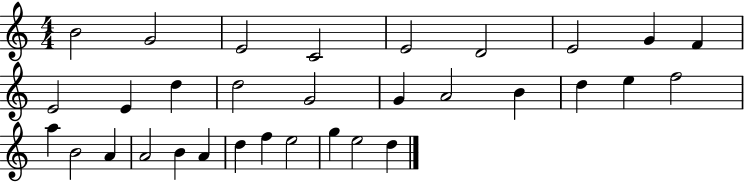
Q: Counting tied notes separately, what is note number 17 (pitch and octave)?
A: B4